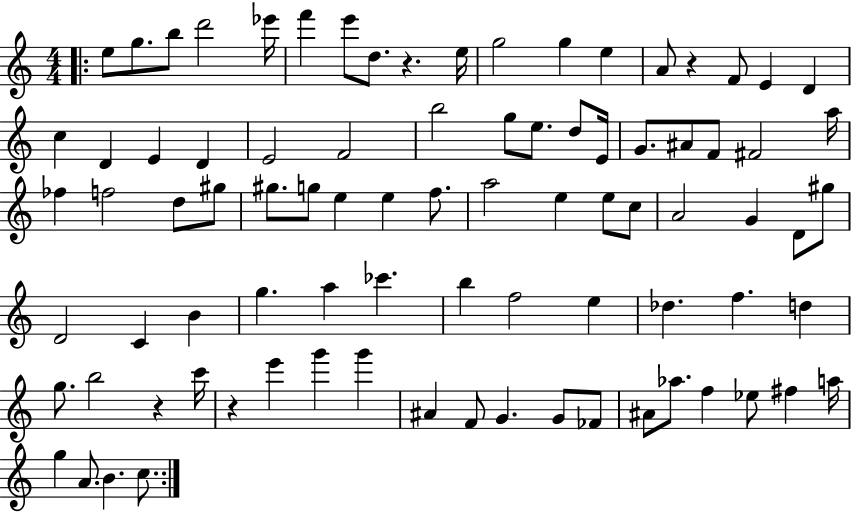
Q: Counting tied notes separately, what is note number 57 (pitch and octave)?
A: F5